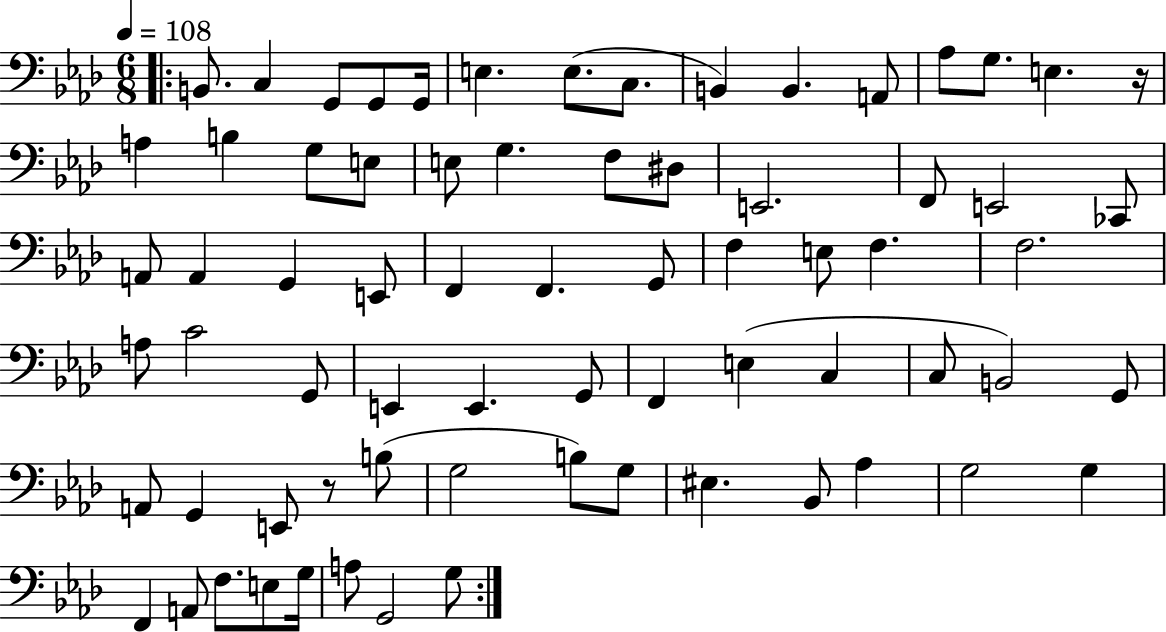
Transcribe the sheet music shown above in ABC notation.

X:1
T:
M:6/8
L:1/8
Q:1/4=108
K:Ab clef=bass
|: =B,,3/2 C,2 G,, G,, G,,/2 | =E,3 (=E,3/2 C,3/2 | =B,,2) =B,,3 =A,, | A, G,3/2 =E,3 z/2 |
=A,2 =B,2 G, =E, | =E, G,3 F, ^D, | =E,,6 | F,, =E,,4 _C,, |
=A,, =A,,2 G,,2 =E,, | F,,2 F,,3 G,, | F,2 =E, F,3 | F,6 |
=A, C4 G,, | =E,,2 =E,,3 G,, | F,,2 (=E,2 C,2 | C, =B,,4) G,, |
=A,, G,,2 =E,, z (=B, | G,4 =B,) G, | ^E,3 B,, A,2 | G,4 G,2 |
F,,2 =A,, F,3/2 =E, G,/2 | =A, G,,4 G, :|